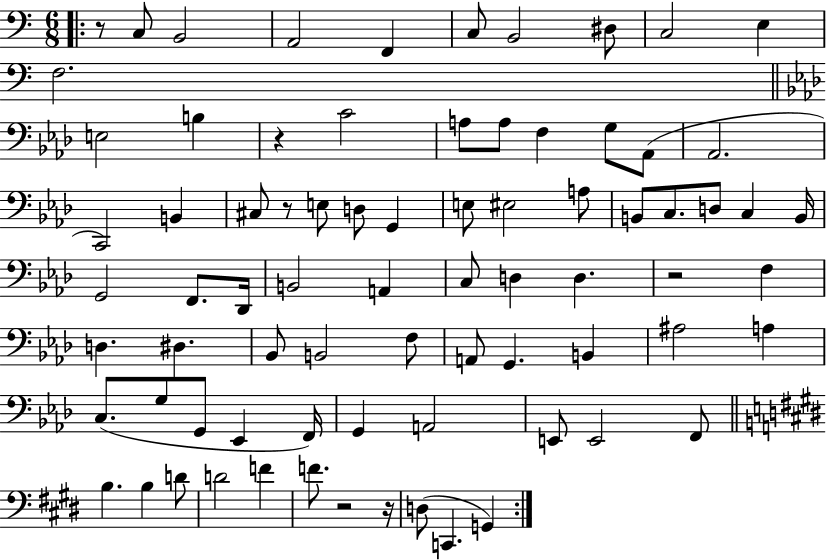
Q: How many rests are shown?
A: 6